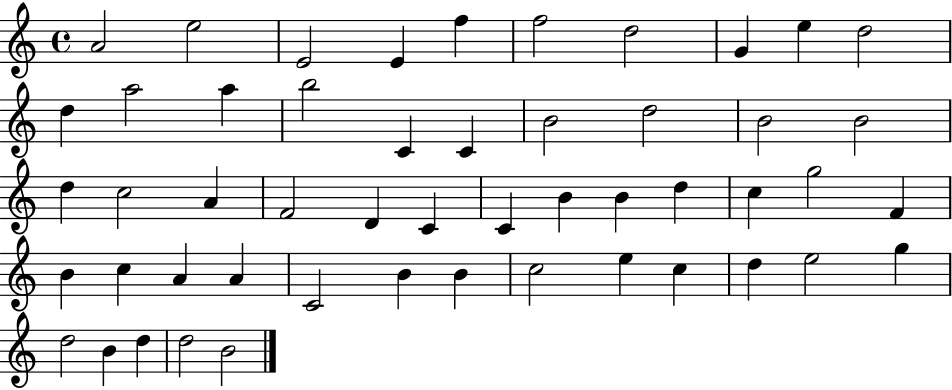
{
  \clef treble
  \time 4/4
  \defaultTimeSignature
  \key c \major
  a'2 e''2 | e'2 e'4 f''4 | f''2 d''2 | g'4 e''4 d''2 | \break d''4 a''2 a''4 | b''2 c'4 c'4 | b'2 d''2 | b'2 b'2 | \break d''4 c''2 a'4 | f'2 d'4 c'4 | c'4 b'4 b'4 d''4 | c''4 g''2 f'4 | \break b'4 c''4 a'4 a'4 | c'2 b'4 b'4 | c''2 e''4 c''4 | d''4 e''2 g''4 | \break d''2 b'4 d''4 | d''2 b'2 | \bar "|."
}